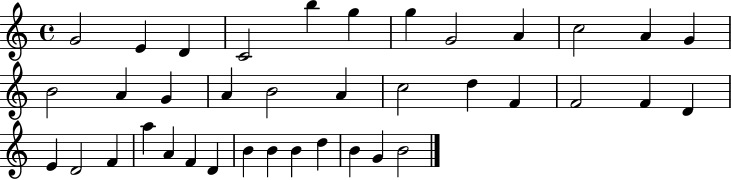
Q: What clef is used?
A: treble